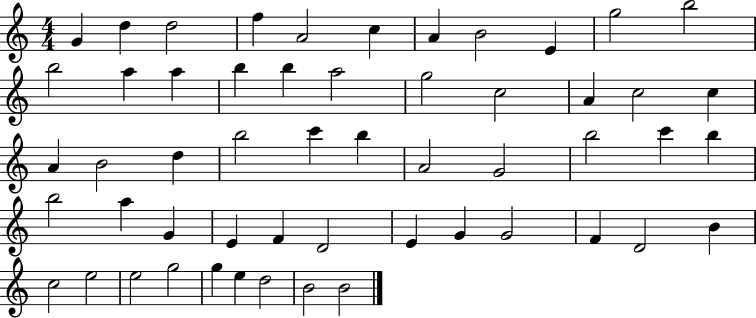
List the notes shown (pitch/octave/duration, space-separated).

G4/q D5/q D5/h F5/q A4/h C5/q A4/q B4/h E4/q G5/h B5/h B5/h A5/q A5/q B5/q B5/q A5/h G5/h C5/h A4/q C5/h C5/q A4/q B4/h D5/q B5/h C6/q B5/q A4/h G4/h B5/h C6/q B5/q B5/h A5/q G4/q E4/q F4/q D4/h E4/q G4/q G4/h F4/q D4/h B4/q C5/h E5/h E5/h G5/h G5/q E5/q D5/h B4/h B4/h